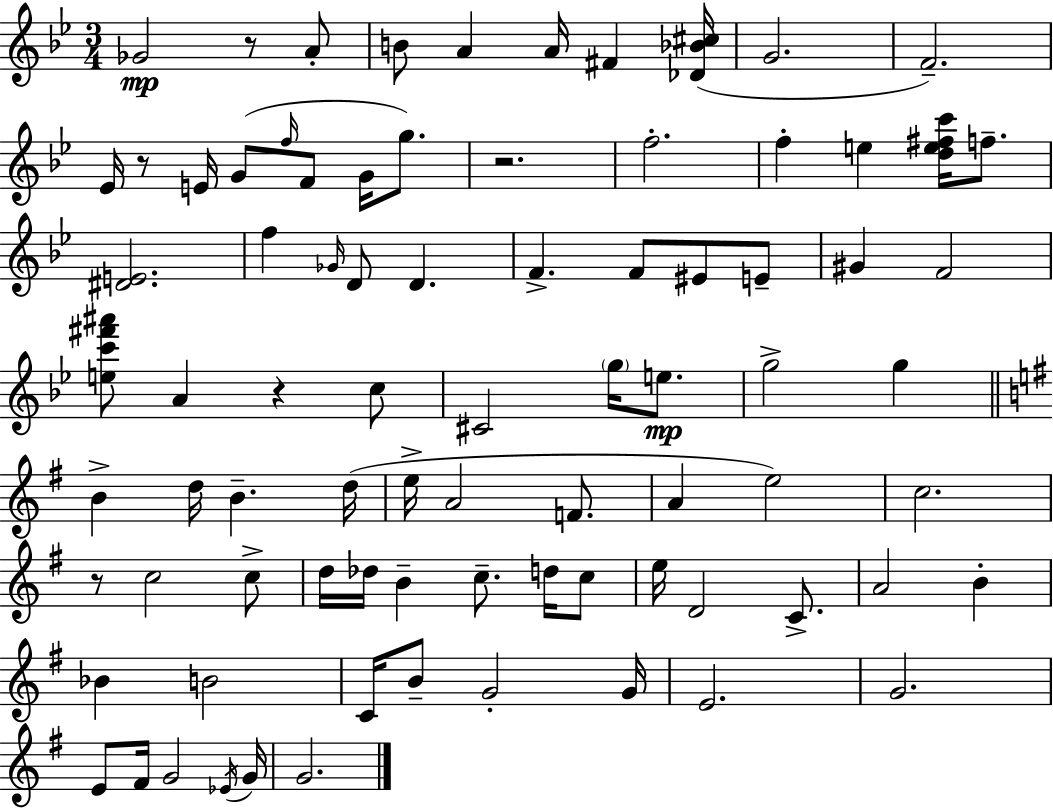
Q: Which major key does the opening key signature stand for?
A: Bb major